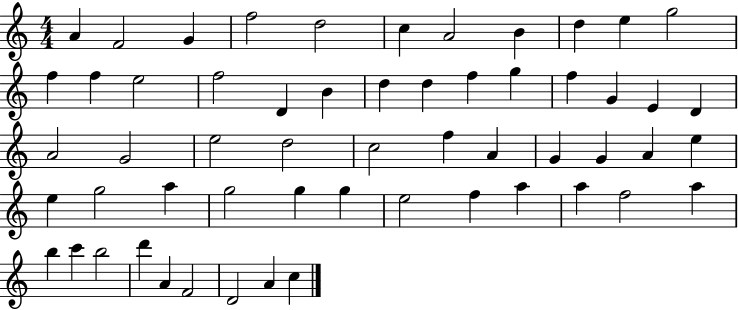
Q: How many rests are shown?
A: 0